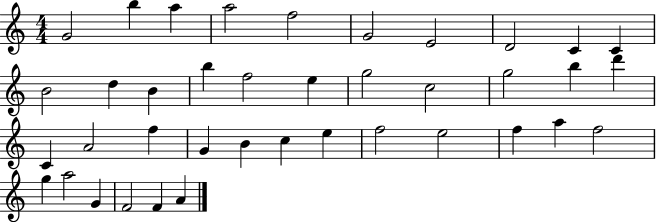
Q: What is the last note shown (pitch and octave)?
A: A4